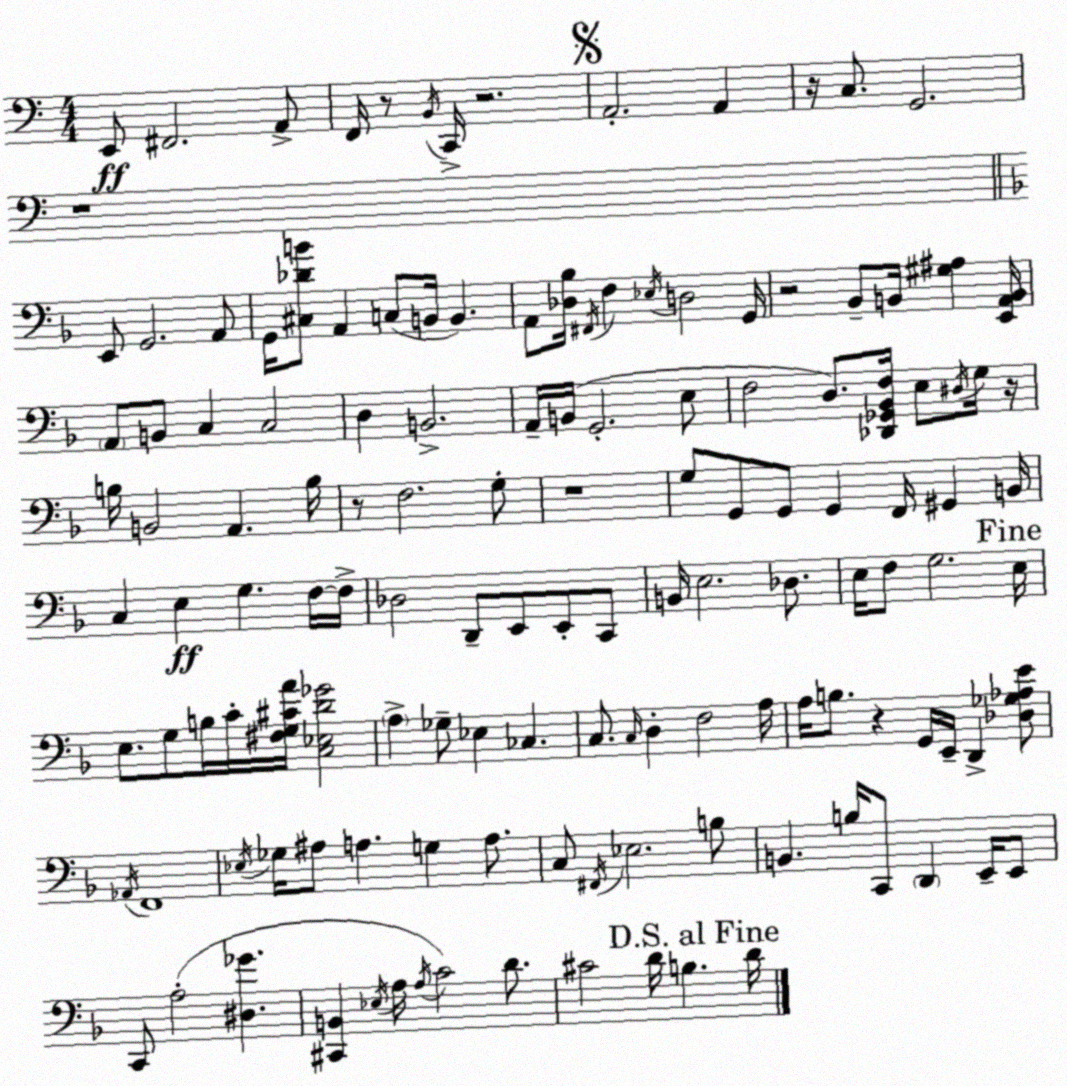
X:1
T:
M:4/4
L:1/8
K:C clef=bass
!ff!E,, ^F,,6 !accent!A,, | F,,/2 z {/B,,/2} !accent!C,,/2 z6 !segno!| .A,,6 A,,2 | z/2 C,3/2 G,,6 |
z8 ||
K:F clef=bass
E,, G,,6 A,, | G,,/2 [^C,_D=B] A,,2 (=C, =B,,/2 =B,,3) | A,, [_D,B,]/2 {/^F,,/2} =F,2 {/_E,/2} =D,4 G,,/2 | z4 !tenuto!B,, =B,,/2 [^G,^A,]2 [E,,=A,,=B,,]/2 |
A,, =B,, C,2 C,4 | D,2 !accent!=B,,6 | !tenuto!A,,/2 (=B,,/2 .G,,6 E, | F,4 D,3/2) [_D,,_G,,B,,F,]/2 E, {/^D,/2} =G,/2 z/2 |
=B,/2 =B,,4 A,,3 =B,/2 | z F,6 .G, | z8 | G, G,, G,, G,,2 F,,/2 ^G,,2 =B,,/2 |
C,2 !ff!E,2 G,3 F,/2- !accent!F,/2 | _D,4 !tenuto!=D,, E,, .E,, C,, | =B,,/2 E,6 _D,3/2 | E,/2 F, G,6 E,/2 "^Fine"|
E,3/2 G, =B,/2 .C/2 [^F,G,^CA]/2 [=C,_E,D_G]4 | !accent!A,2 !tenuto!_G, _E,2 _C,3 | C,3/2 {C,/2} .D,2 F,4 A,/2 | A,/2 =B,3/2 z2 G,,/2 !tenuto!E,,/2 !accent!D,,2 [_D,_G,_A,E] |
{/_A,,/2} F,,8 | {/_E,/2} _G,/2 ^A, =A,3 =G,2 =A,3/2 | C, {/^F,,/2} _E,6 =B, | =B,,3 =B,/2 C,, D,,2 !tenuto!E,,/2 E,, |
C,, (.A,4 [^D,_G]3 | [^C,,=B,,]2 {/_E,/2} A,/2 {/A,/2} =C4) D3/2 | ^C4 D/2 =B,3 D/2 "^D.S. al Fine"|]